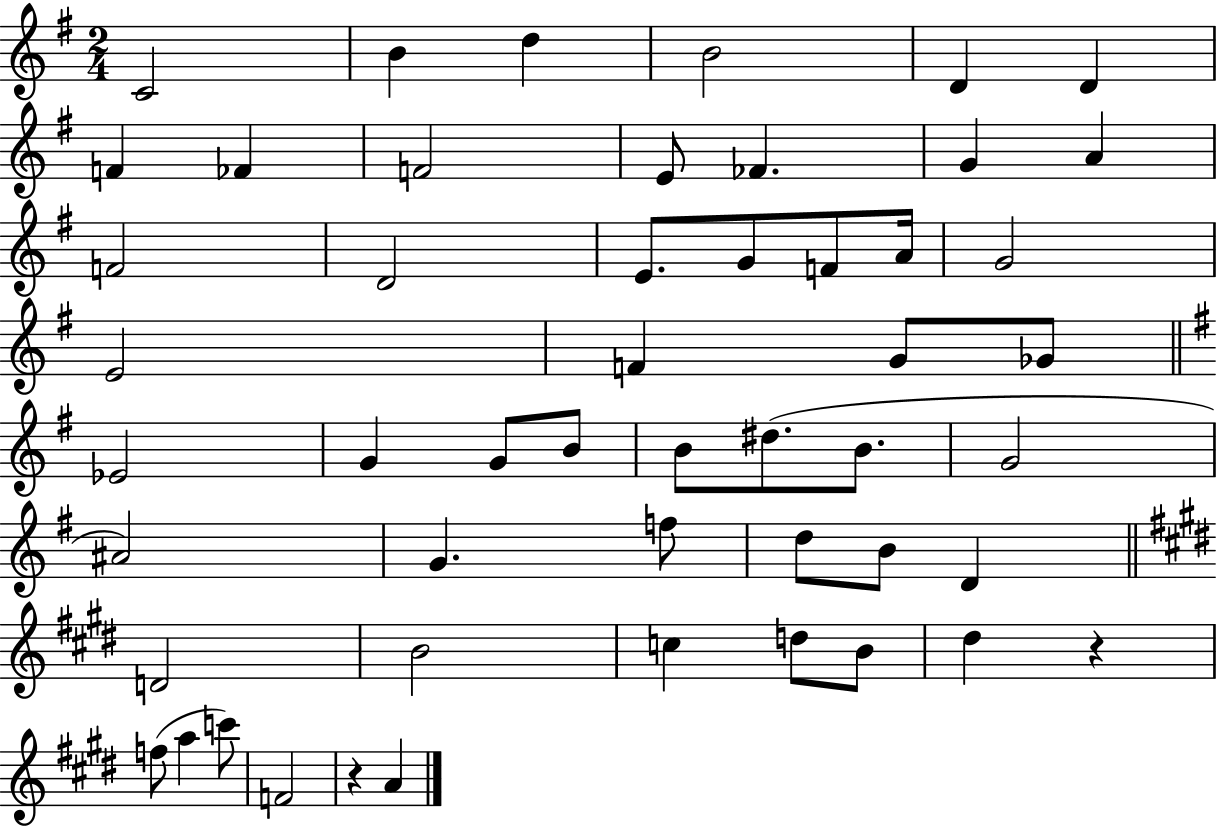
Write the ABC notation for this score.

X:1
T:
M:2/4
L:1/8
K:G
C4 | B2 d2 | B4 | D2 D2 |
=F2 _F2 | =F4 | E _F3 | G2 A2 |
=F4 | D4 | E3/2 G =F A/2 | G4 |
E4 | =F2 G _G ||
K:G
_E4 | G2 G B | B (^d3/2 B3/2 | G4 |
^A4) | G3 =f | d B D2 ||
K:E
=D4 | B4 | =c2 =d B | d2 z2 |
(=f a2 =c') | =F4 | z2 A2 |]